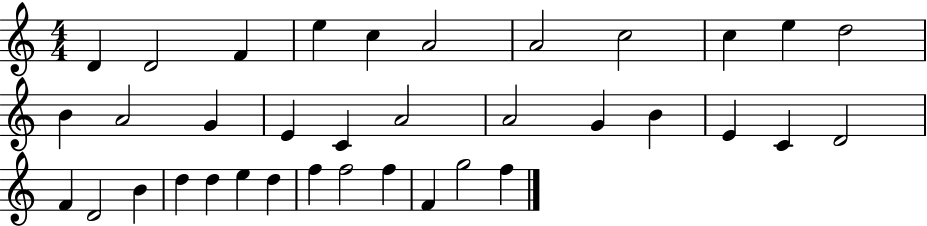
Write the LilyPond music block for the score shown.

{
  \clef treble
  \numericTimeSignature
  \time 4/4
  \key c \major
  d'4 d'2 f'4 | e''4 c''4 a'2 | a'2 c''2 | c''4 e''4 d''2 | \break b'4 a'2 g'4 | e'4 c'4 a'2 | a'2 g'4 b'4 | e'4 c'4 d'2 | \break f'4 d'2 b'4 | d''4 d''4 e''4 d''4 | f''4 f''2 f''4 | f'4 g''2 f''4 | \break \bar "|."
}